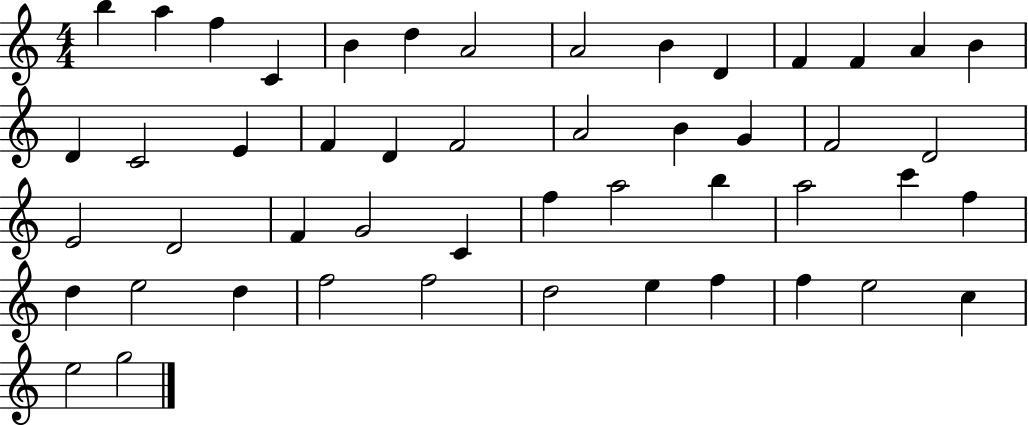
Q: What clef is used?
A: treble